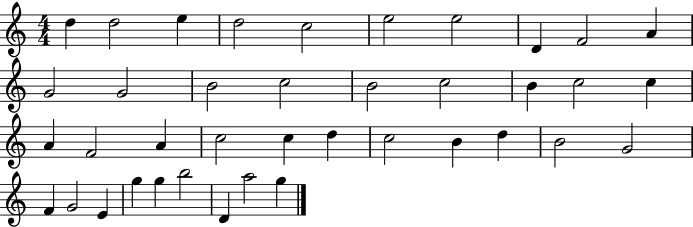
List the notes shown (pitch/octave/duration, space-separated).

D5/q D5/h E5/q D5/h C5/h E5/h E5/h D4/q F4/h A4/q G4/h G4/h B4/h C5/h B4/h C5/h B4/q C5/h C5/q A4/q F4/h A4/q C5/h C5/q D5/q C5/h B4/q D5/q B4/h G4/h F4/q G4/h E4/q G5/q G5/q B5/h D4/q A5/h G5/q